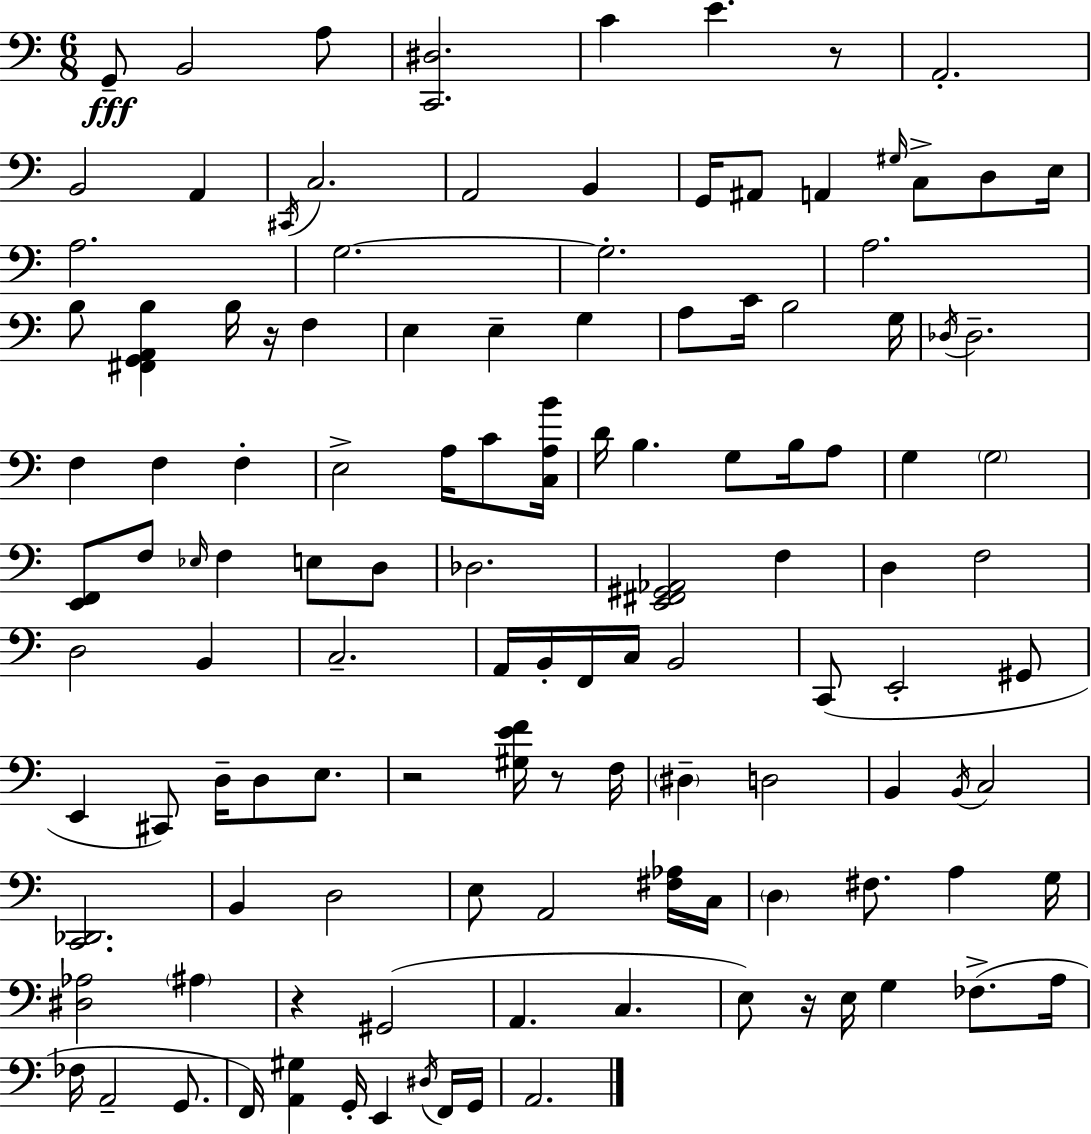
X:1
T:
M:6/8
L:1/8
K:C clef=bass
!fff!!tenuto!G,, B,,4 A, | [C,,^D,]6 | C2 E3 z | .A,,6 |
B,,4 A,,2 | {/^C,,/2} =C,6 | A,,4 B,,2 | G,,/2 ^A,, =A,,2 {^G,/2} !accent!C, D, E,/2 |
A,6 | G,6- | .G,6 | A,6 |
B, [^F,,G,,A,,B,]2 B,/2 z/2 =F,2 | E,2 !tenuto!E,2 G,2 | A, C/2 B,4 G,/2 | {/_D,/2} !tenuto!_D,6 |
F,2 F,2 .F,2 | !accent!E,4 A,/2 C [C,A,B]/2 | D/2 B,3 G, B,/2 A, | G,2 G,4 |
[E,,F,,] F, {_E,/2} F,2 =E, D, | _D,6 | [E,,^F,,^G,,_A,,]4 =F,2 | D,2 F,4 |
D,4 B,,2 | !tenuto!C,6 | A,,/2 .B,,/2 F,,/2 C,/2 B,,4 | (C,, .E,,4 ^G,, |
E,,2 ^C,,) !tenuto!D,/2 D, E,3/2 | z4 [^G,EF]/2 z F,/2 | !tenuto!^D,2 =D,4 | B,,2 {/B,,/2} C,4 |
[C,,_D,,]6 | B,,2 D,4 | E, A,,4 [^F,_A,]/2 C,/2 | D,2 ^F,3/2 A,2 G,/2 |
[^D,_A,]4 ^A,2 | z2 (^G,,4 | A,,3 C,3 | E,) z/2 E,/2 G,2 (!accent!_F,3/2 A,/2 |
_F,/2 !tenuto!A,,4 G,,3/2 | F,,/2) [A,,^G,]2 .=G,,/2 E,,2 {/^D,/2} F,,/2 =G,,/2 | A,,6 |]